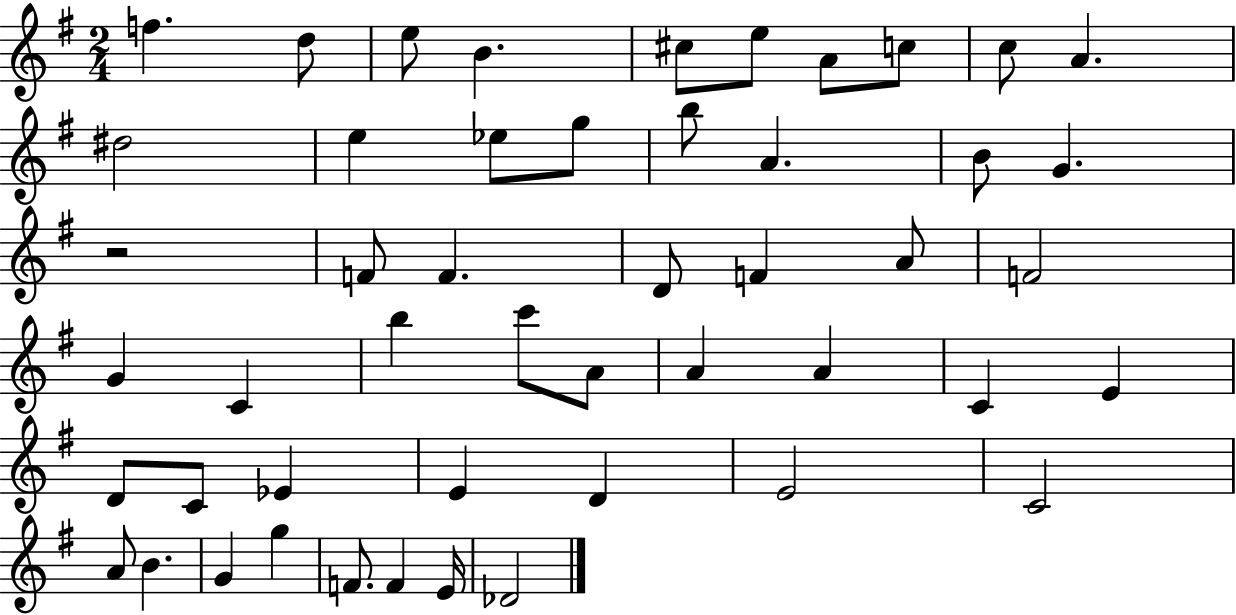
F5/q. D5/e E5/e B4/q. C#5/e E5/e A4/e C5/e C5/e A4/q. D#5/h E5/q Eb5/e G5/e B5/e A4/q. B4/e G4/q. R/h F4/e F4/q. D4/e F4/q A4/e F4/h G4/q C4/q B5/q C6/e A4/e A4/q A4/q C4/q E4/q D4/e C4/e Eb4/q E4/q D4/q E4/h C4/h A4/e B4/q. G4/q G5/q F4/e. F4/q E4/s Db4/h